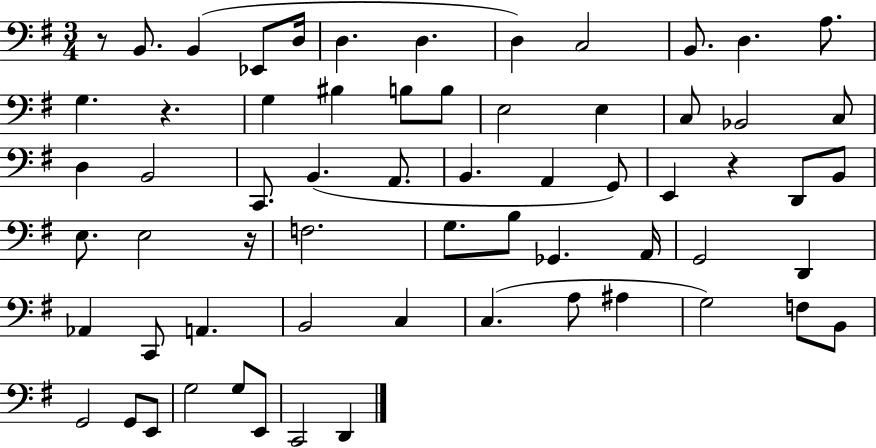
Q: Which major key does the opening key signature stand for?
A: G major